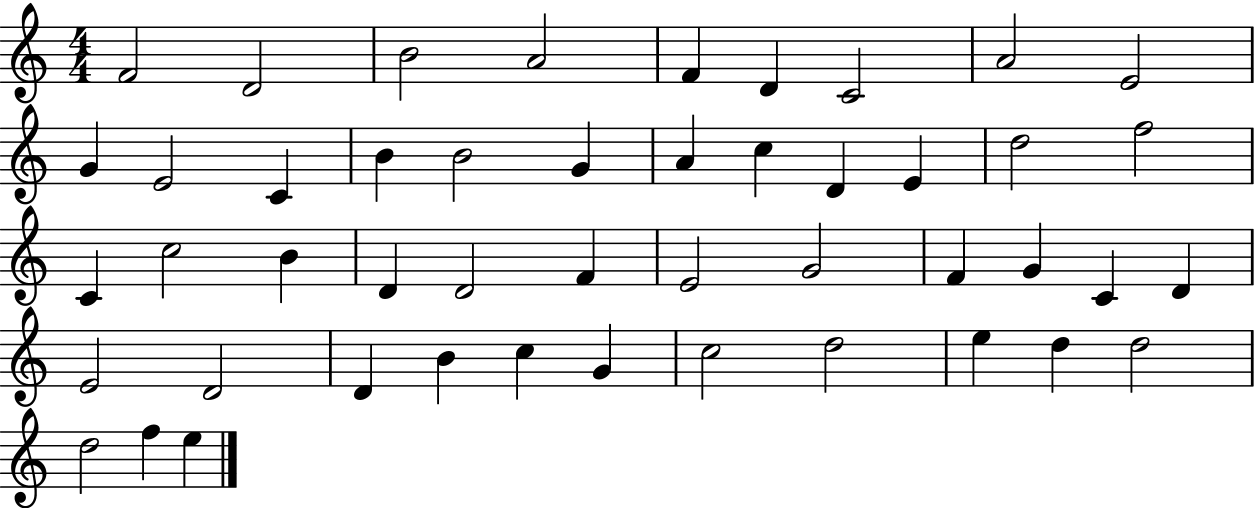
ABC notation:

X:1
T:
M:4/4
L:1/8
K:C
F4 D4 | B4 A4 | F2 D2 C4 | A4 E4 |
G2 E4 C2 | B2 B4 G2 | A2 c2 D2 E2 | d4 f4 |
C2 c4 B2 | D2 D4 F2 | E4 G4 | F2 G2 C2 D2 |
E4 D4 | D2 B2 c2 G2 | c4 d4 | e2 d2 d4 |
d4 f2 e2 |]